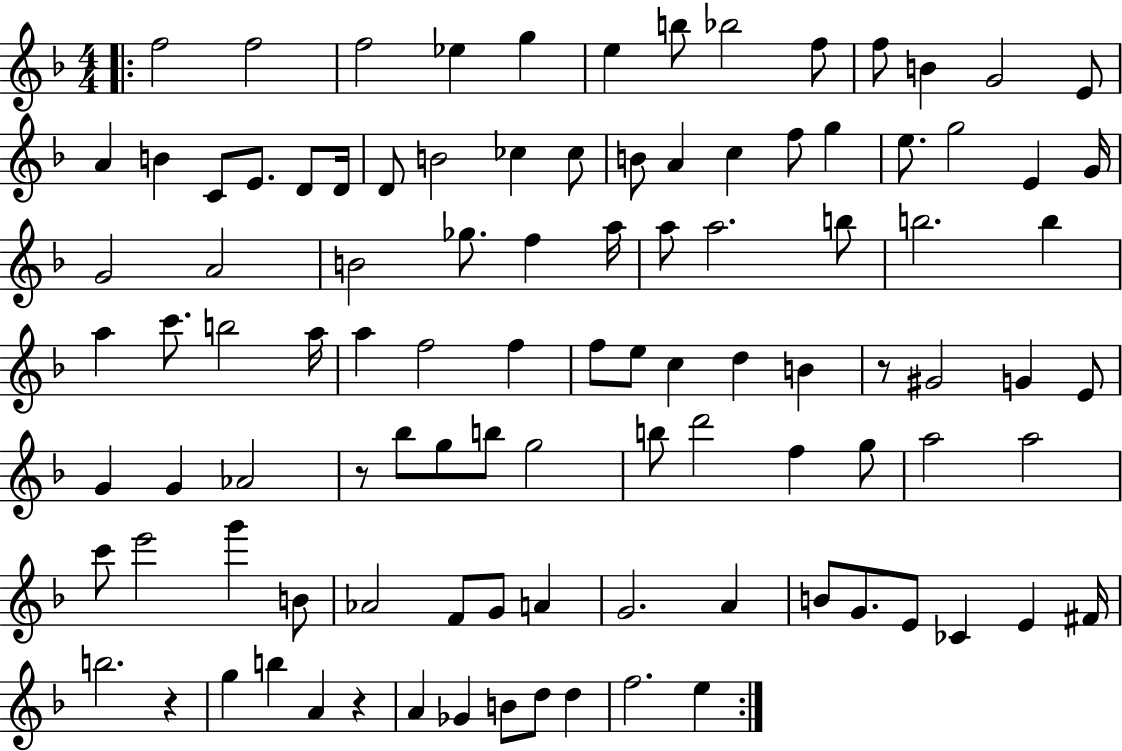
{
  \clef treble
  \numericTimeSignature
  \time 4/4
  \key f \major
  \repeat volta 2 { \bar ".|:" f''2 f''2 | f''2 ees''4 g''4 | e''4 b''8 bes''2 f''8 | f''8 b'4 g'2 e'8 | \break a'4 b'4 c'8 e'8. d'8 d'16 | d'8 b'2 ces''4 ces''8 | b'8 a'4 c''4 f''8 g''4 | e''8. g''2 e'4 g'16 | \break g'2 a'2 | b'2 ges''8. f''4 a''16 | a''8 a''2. b''8 | b''2. b''4 | \break a''4 c'''8. b''2 a''16 | a''4 f''2 f''4 | f''8 e''8 c''4 d''4 b'4 | r8 gis'2 g'4 e'8 | \break g'4 g'4 aes'2 | r8 bes''8 g''8 b''8 g''2 | b''8 d'''2 f''4 g''8 | a''2 a''2 | \break c'''8 e'''2 g'''4 b'8 | aes'2 f'8 g'8 a'4 | g'2. a'4 | b'8 g'8. e'8 ces'4 e'4 fis'16 | \break b''2. r4 | g''4 b''4 a'4 r4 | a'4 ges'4 b'8 d''8 d''4 | f''2. e''4 | \break }
}